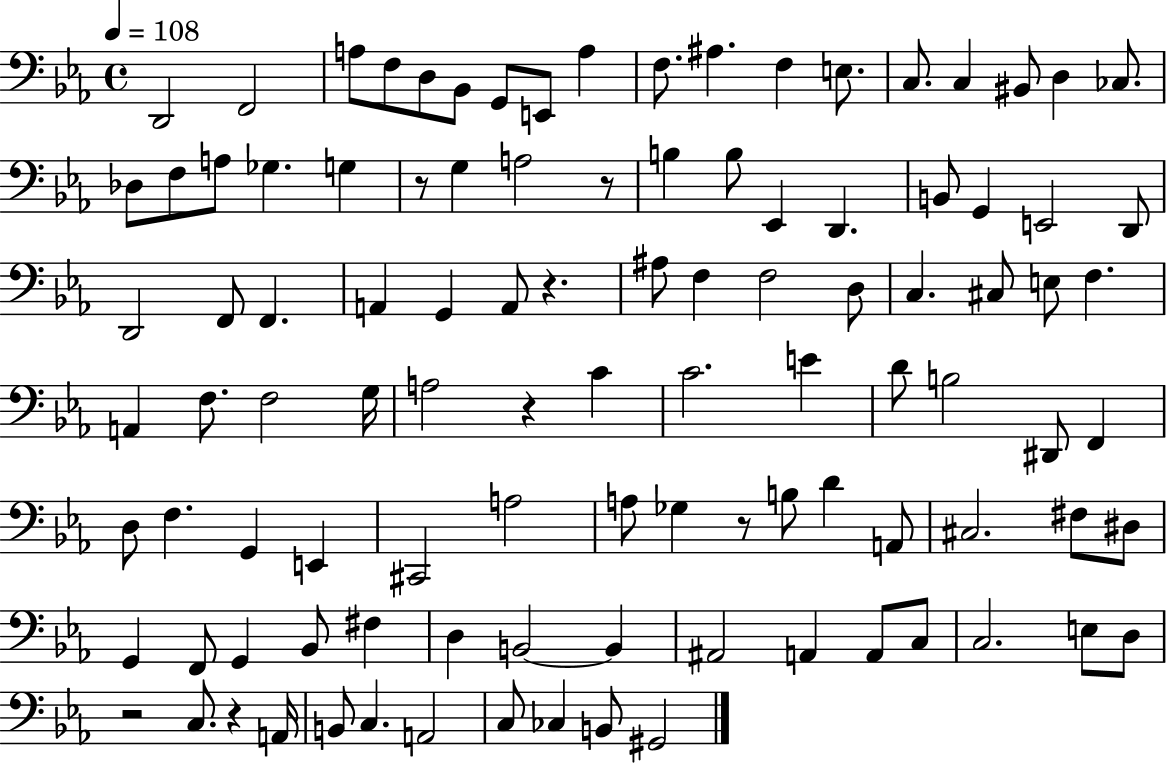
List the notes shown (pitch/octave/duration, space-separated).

D2/h F2/h A3/e F3/e D3/e Bb2/e G2/e E2/e A3/q F3/e. A#3/q. F3/q E3/e. C3/e. C3/q B#2/e D3/q Cb3/e. Db3/e F3/e A3/e Gb3/q. G3/q R/e G3/q A3/h R/e B3/q B3/e Eb2/q D2/q. B2/e G2/q E2/h D2/e D2/h F2/e F2/q. A2/q G2/q A2/e R/q. A#3/e F3/q F3/h D3/e C3/q. C#3/e E3/e F3/q. A2/q F3/e. F3/h G3/s A3/h R/q C4/q C4/h. E4/q D4/e B3/h D#2/e F2/q D3/e F3/q. G2/q E2/q C#2/h A3/h A3/e Gb3/q R/e B3/e D4/q A2/e C#3/h. F#3/e D#3/e G2/q F2/e G2/q Bb2/e F#3/q D3/q B2/h B2/q A#2/h A2/q A2/e C3/e C3/h. E3/e D3/e R/h C3/e. R/q A2/s B2/e C3/q. A2/h C3/e Cb3/q B2/e G#2/h